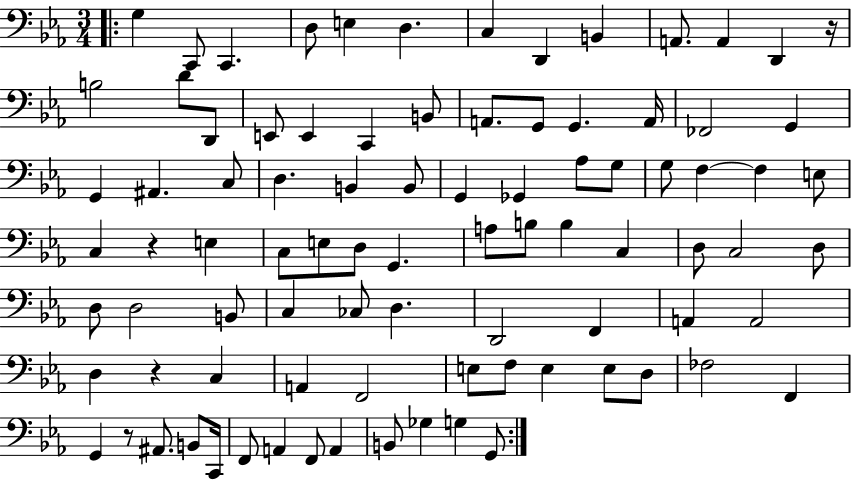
{
  \clef bass
  \numericTimeSignature
  \time 3/4
  \key ees \major
  \repeat volta 2 { \bar ".|:" g4 c,8 c,4. | d8 e4 d4. | c4 d,4 b,4 | a,8. a,4 d,4 r16 | \break b2 d'8 d,8 | e,8 e,4 c,4 b,8 | a,8. g,8 g,4. a,16 | fes,2 g,4 | \break g,4 ais,4. c8 | d4. b,4 b,8 | g,4 ges,4 aes8 g8 | g8 f4~ f4 e8 | \break c4 r4 e4 | c8 e8 d8 g,4. | a8 b8 b4 c4 | d8 c2 d8 | \break d8 d2 b,8 | c4 ces8 d4. | d,2 f,4 | a,4 a,2 | \break d4 r4 c4 | a,4 f,2 | e8 f8 e4 e8 d8 | fes2 f,4 | \break g,4 r8 ais,8. b,8 c,16 | f,8 a,4 f,8 a,4 | b,8 ges4 g4 g,8 | }
}